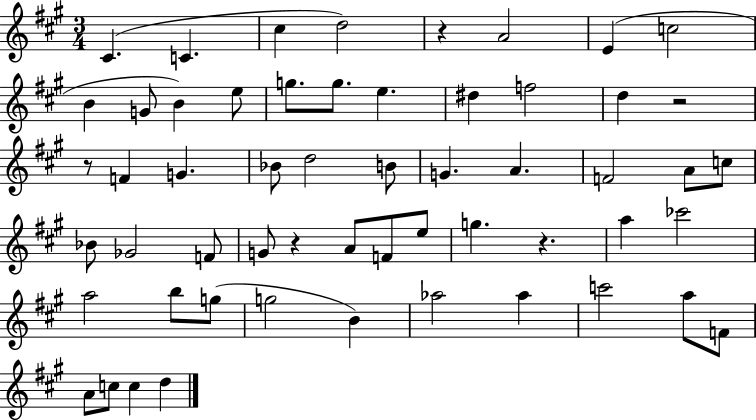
{
  \clef treble
  \numericTimeSignature
  \time 3/4
  \key a \major
  cis'4.( c'4. | cis''4 d''2) | r4 a'2 | e'4( c''2 | \break b'4 g'8 b'4) e''8 | g''8. g''8. e''4. | dis''4 f''2 | d''4 r2 | \break r8 f'4 g'4. | bes'8 d''2 b'8 | g'4. a'4. | f'2 a'8 c''8 | \break bes'8 ges'2 f'8 | g'8 r4 a'8 f'8 e''8 | g''4. r4. | a''4 ces'''2 | \break a''2 b''8 g''8( | g''2 b'4) | aes''2 aes''4 | c'''2 a''8 f'8 | \break a'8 c''8 c''4 d''4 | \bar "|."
}